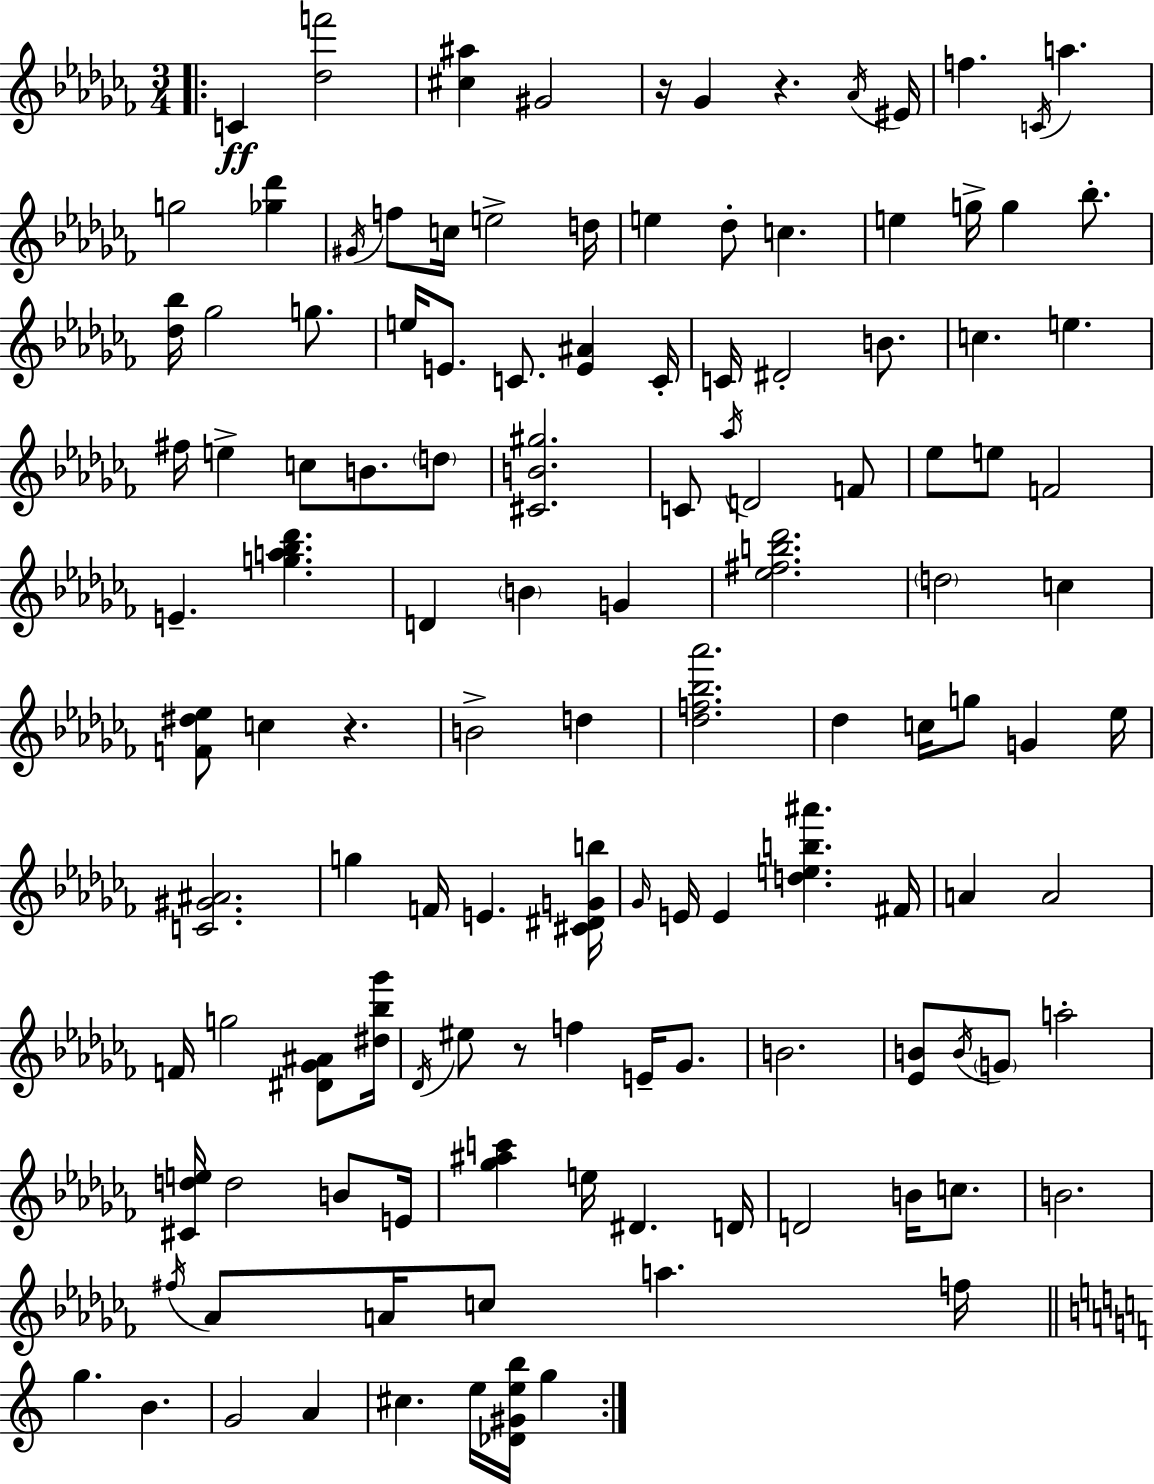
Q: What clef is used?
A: treble